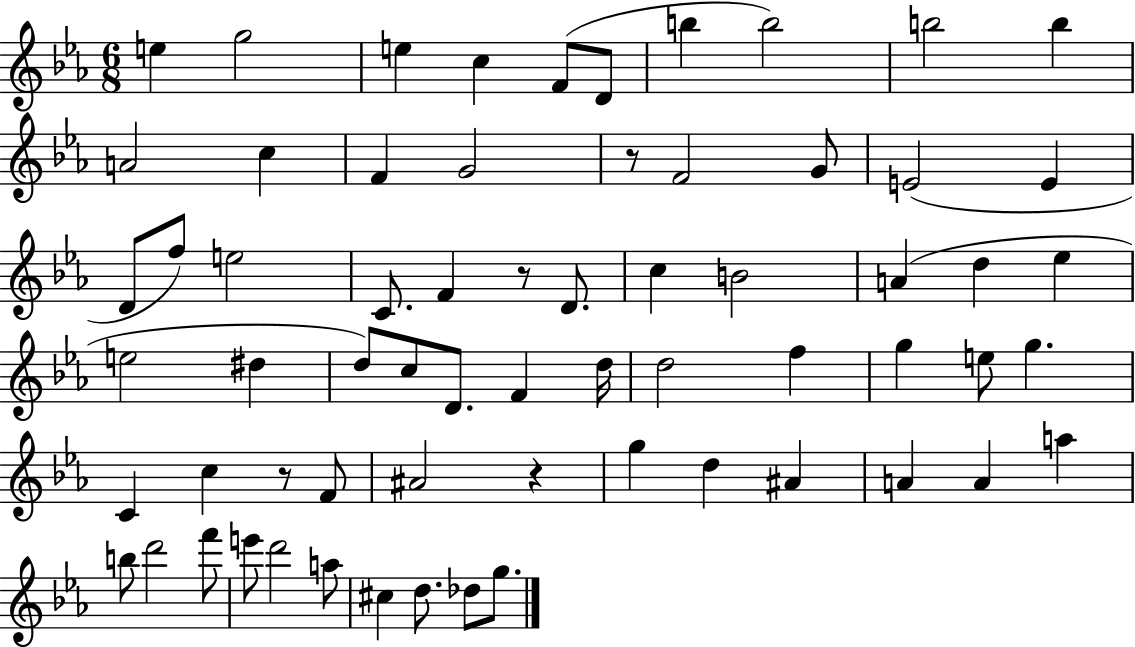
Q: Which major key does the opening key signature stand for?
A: Eb major